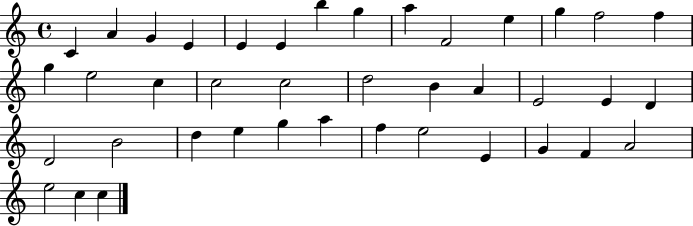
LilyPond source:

{
  \clef treble
  \time 4/4
  \defaultTimeSignature
  \key c \major
  c'4 a'4 g'4 e'4 | e'4 e'4 b''4 g''4 | a''4 f'2 e''4 | g''4 f''2 f''4 | \break g''4 e''2 c''4 | c''2 c''2 | d''2 b'4 a'4 | e'2 e'4 d'4 | \break d'2 b'2 | d''4 e''4 g''4 a''4 | f''4 e''2 e'4 | g'4 f'4 a'2 | \break e''2 c''4 c''4 | \bar "|."
}